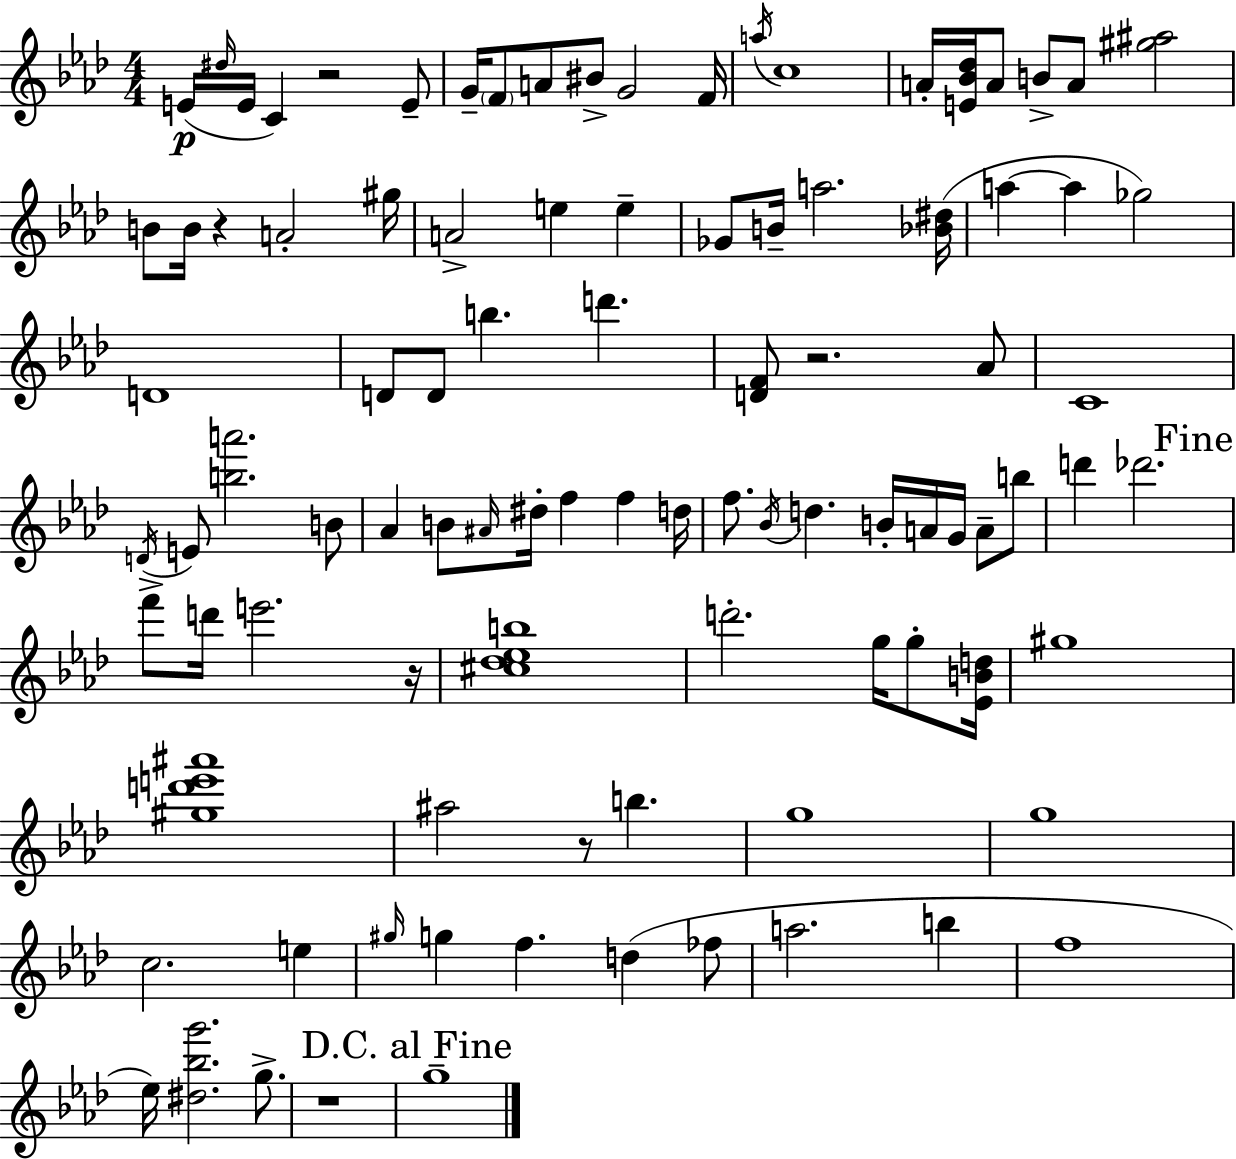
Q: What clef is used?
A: treble